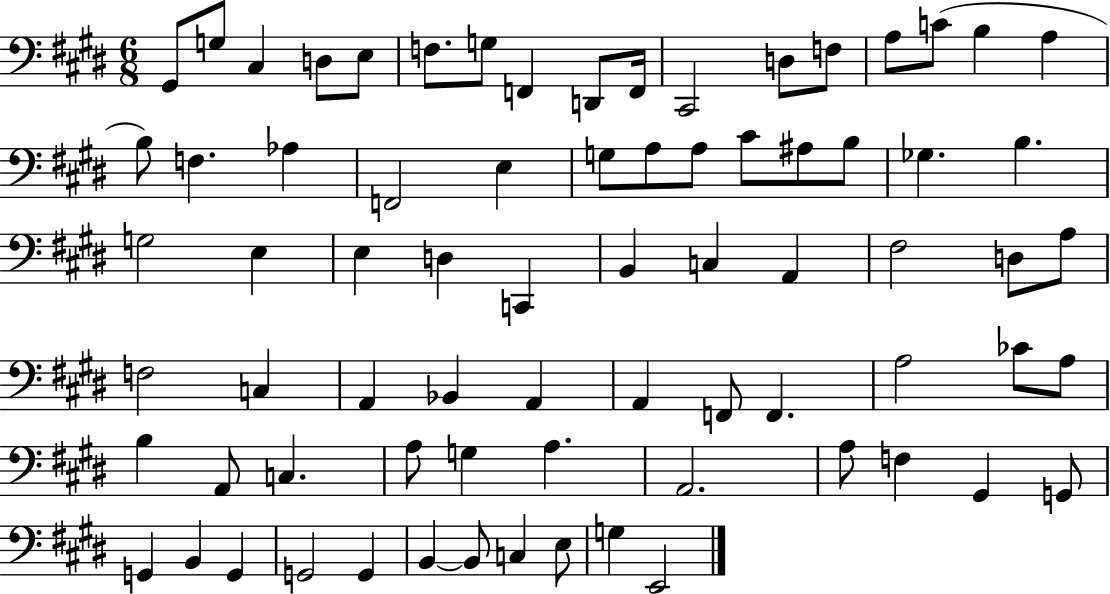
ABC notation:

X:1
T:
M:6/8
L:1/8
K:E clef=bass
G,, =G, C,2 =D, E, | =F,3/2 =G, =F,,2 =D,, =F,,/2 | C,,4 =D, =F, | A, (=C B,2 A,2 |
B,) =F,3 _A,2 | =F,,4 E,2 | =G, A, A, C ^A, B, | _G,3 B,3 |
=G,4 E,2 | E,2 =D,2 =C,,2 | B,,2 =C,2 A,,2 | F,4 =D, A, |
=F,4 =C,2 | A,,2 _B,,2 A,,2 | A,,2 =F,, =F,,3 | A,4 _C A, |
B,2 A,, =C,3 | A, =G,2 A,3 | A,,6 | A, =F,2 G,,2 =G,, |
=G,,2 B,,2 =G,,2 | =G,,4 =G,,2 | B,,2- B,, =C,2 E, | =G,2 E,,4 |]